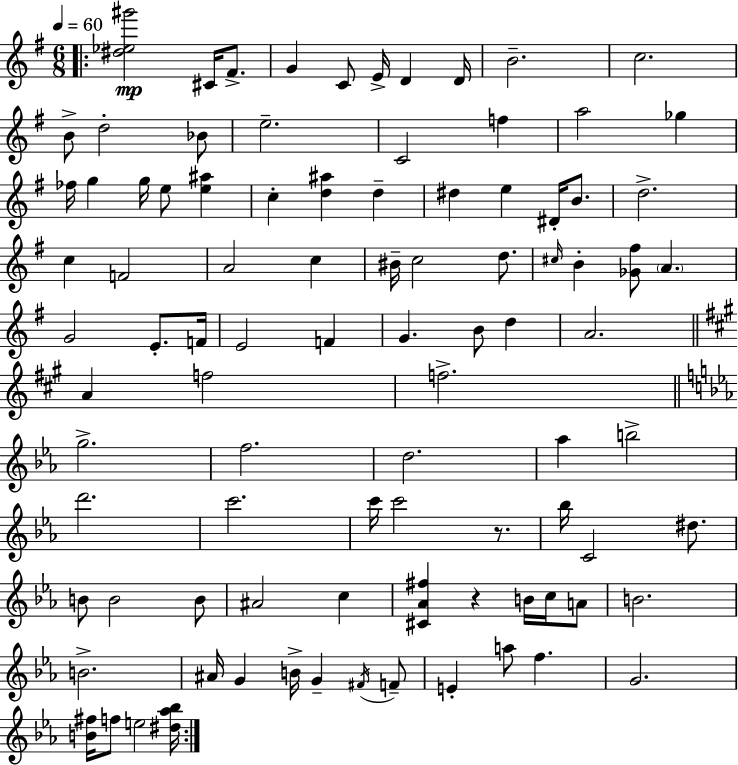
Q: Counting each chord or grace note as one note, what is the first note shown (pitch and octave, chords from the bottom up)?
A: [D#5,Eb5,G#6]